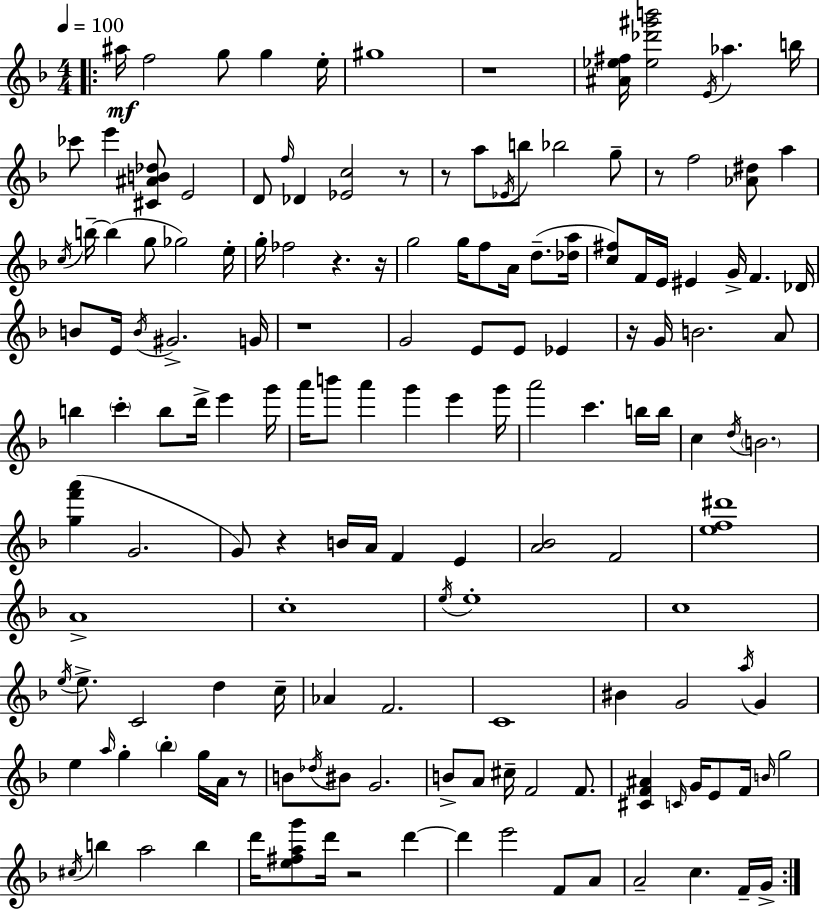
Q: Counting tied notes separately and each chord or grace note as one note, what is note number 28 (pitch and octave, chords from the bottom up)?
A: C5